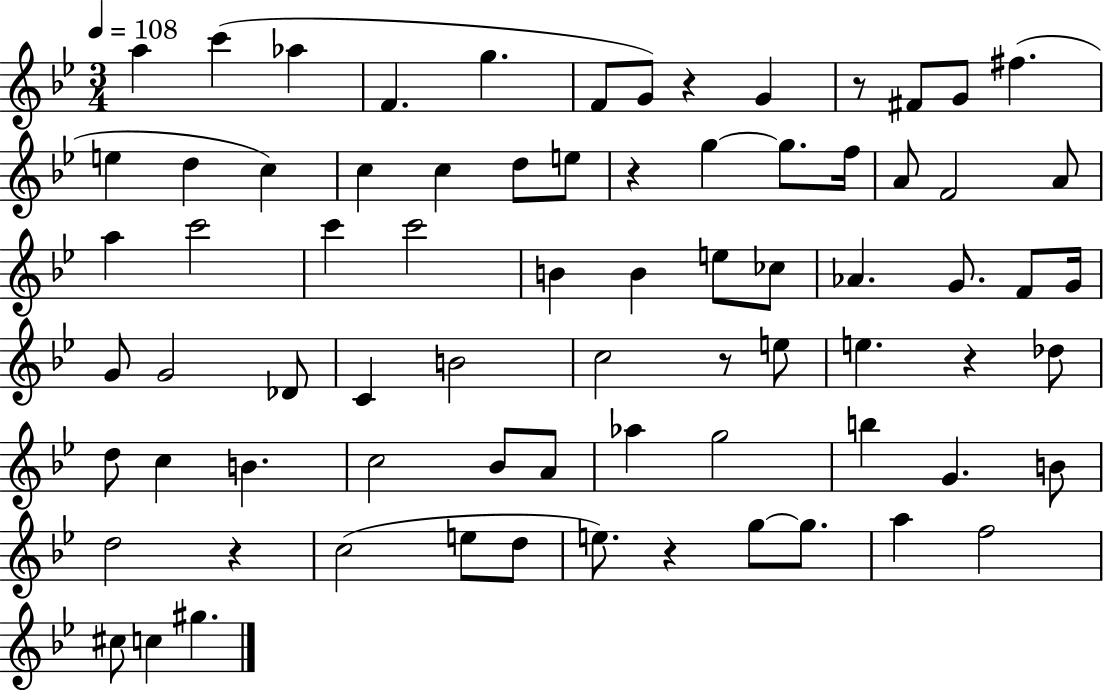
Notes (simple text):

A5/q C6/q Ab5/q F4/q. G5/q. F4/e G4/e R/q G4/q R/e F#4/e G4/e F#5/q. E5/q D5/q C5/q C5/q C5/q D5/e E5/e R/q G5/q G5/e. F5/s A4/e F4/h A4/e A5/q C6/h C6/q C6/h B4/q B4/q E5/e Cb5/e Ab4/q. G4/e. F4/e G4/s G4/e G4/h Db4/e C4/q B4/h C5/h R/e E5/e E5/q. R/q Db5/e D5/e C5/q B4/q. C5/h Bb4/e A4/e Ab5/q G5/h B5/q G4/q. B4/e D5/h R/q C5/h E5/e D5/e E5/e. R/q G5/e G5/e. A5/q F5/h C#5/e C5/q G#5/q.